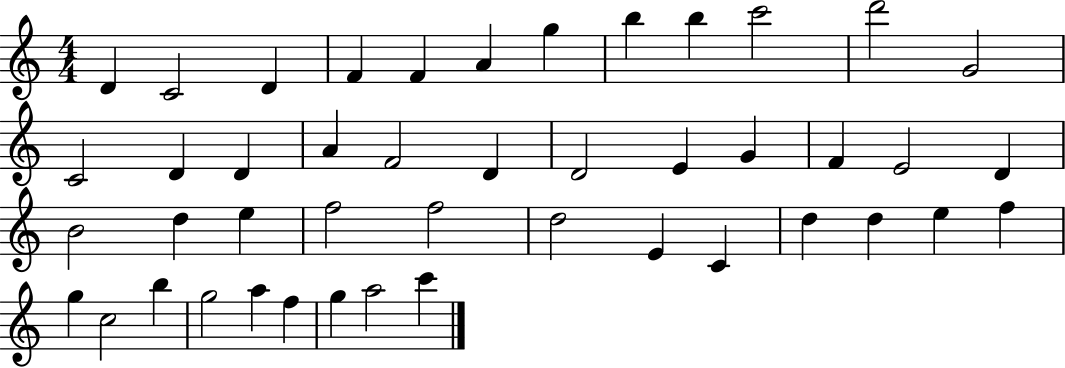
{
  \clef treble
  \numericTimeSignature
  \time 4/4
  \key c \major
  d'4 c'2 d'4 | f'4 f'4 a'4 g''4 | b''4 b''4 c'''2 | d'''2 g'2 | \break c'2 d'4 d'4 | a'4 f'2 d'4 | d'2 e'4 g'4 | f'4 e'2 d'4 | \break b'2 d''4 e''4 | f''2 f''2 | d''2 e'4 c'4 | d''4 d''4 e''4 f''4 | \break g''4 c''2 b''4 | g''2 a''4 f''4 | g''4 a''2 c'''4 | \bar "|."
}